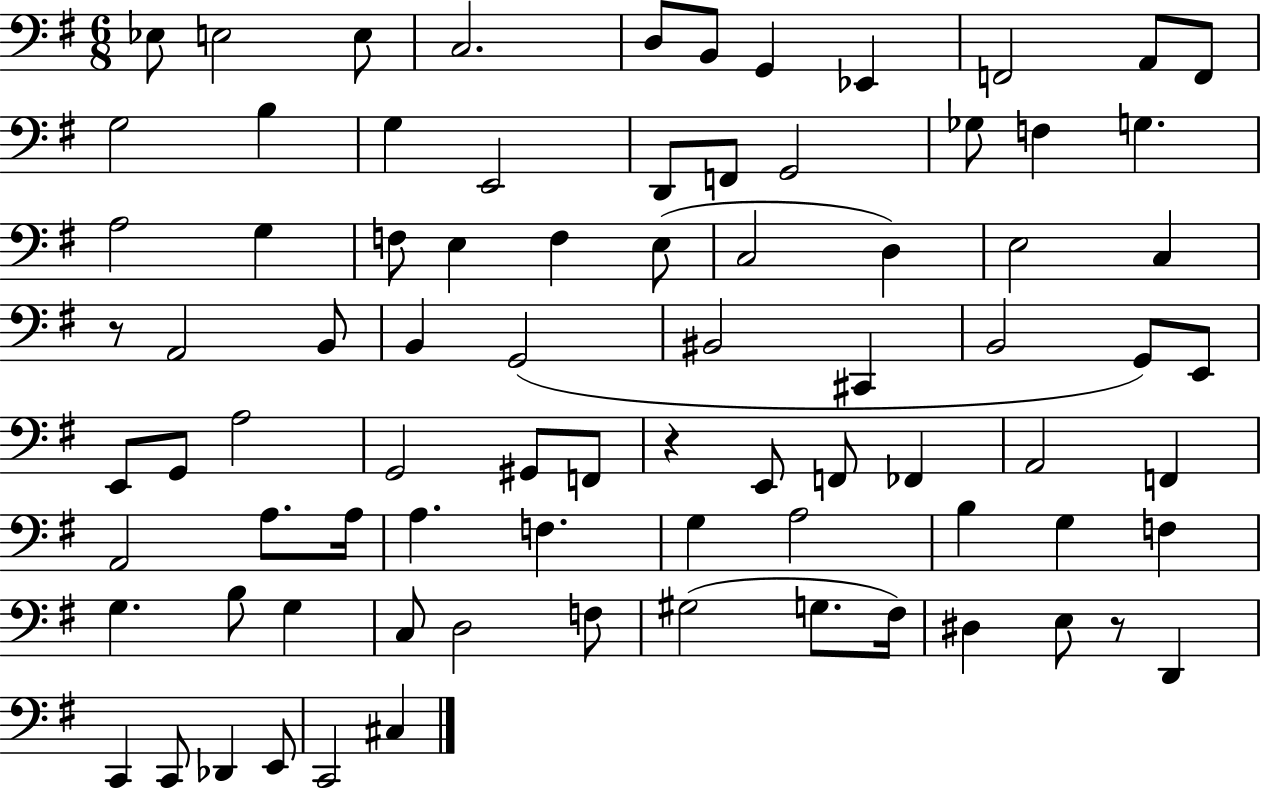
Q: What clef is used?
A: bass